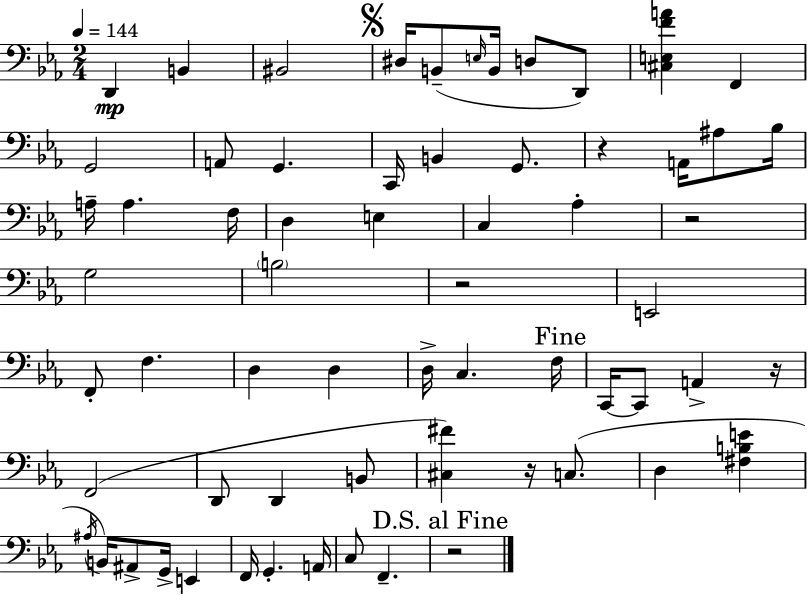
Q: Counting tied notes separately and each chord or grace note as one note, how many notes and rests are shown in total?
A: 64